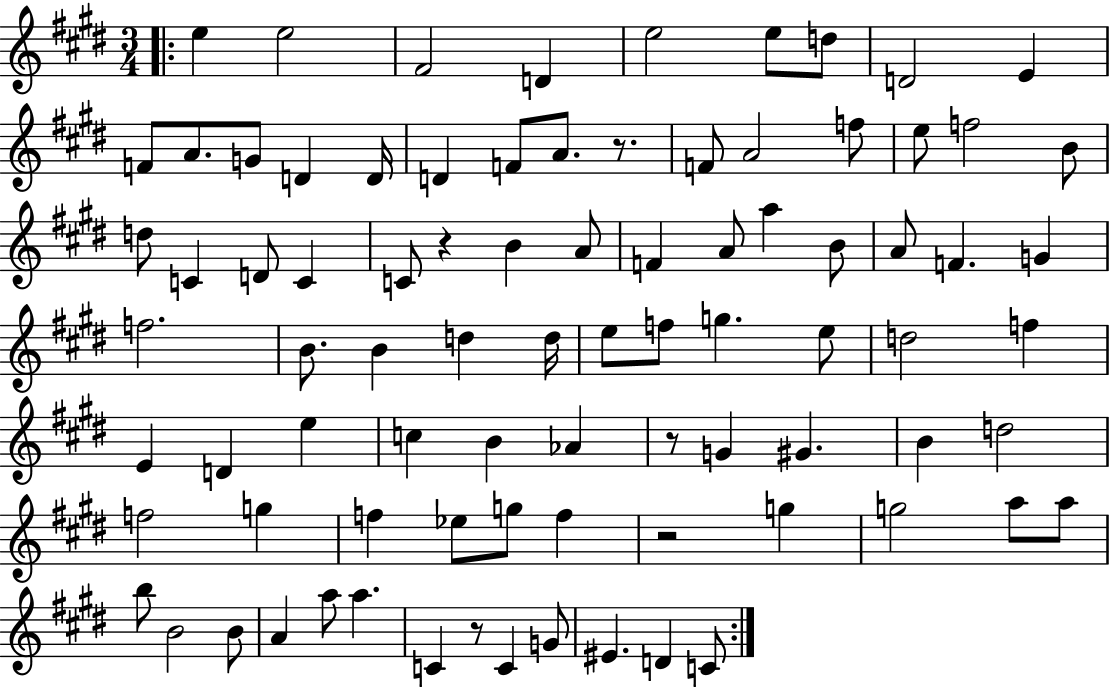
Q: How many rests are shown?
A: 5